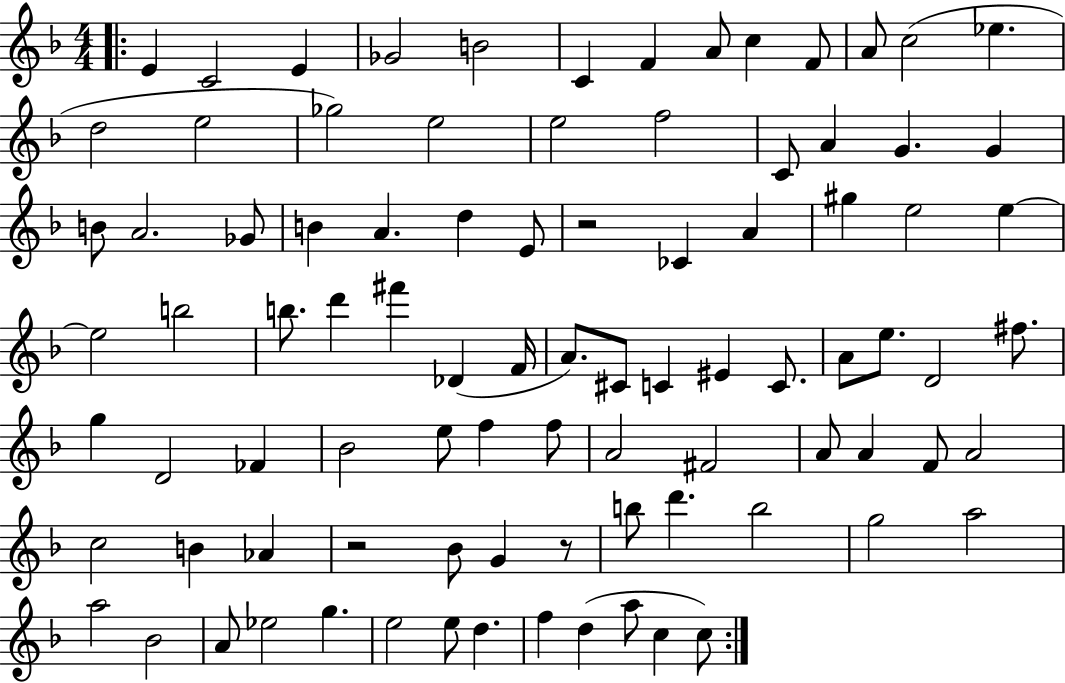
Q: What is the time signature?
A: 4/4